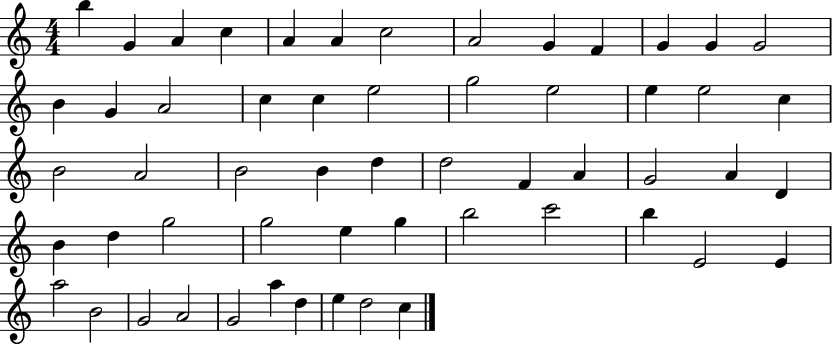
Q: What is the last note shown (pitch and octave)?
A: C5